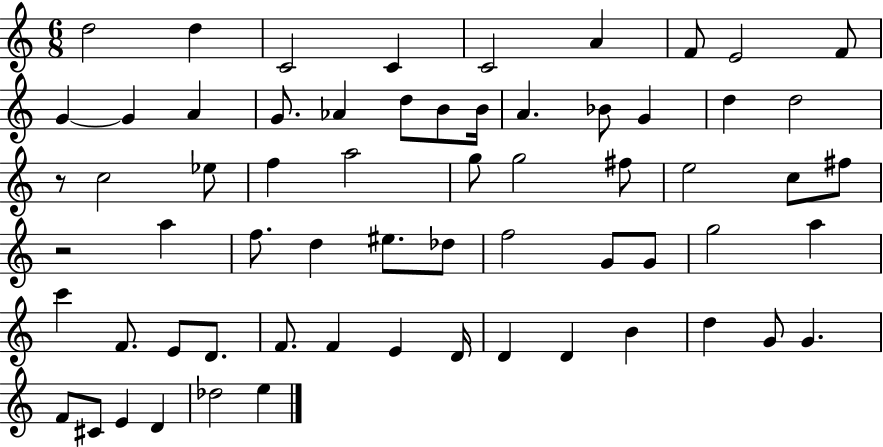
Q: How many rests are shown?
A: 2